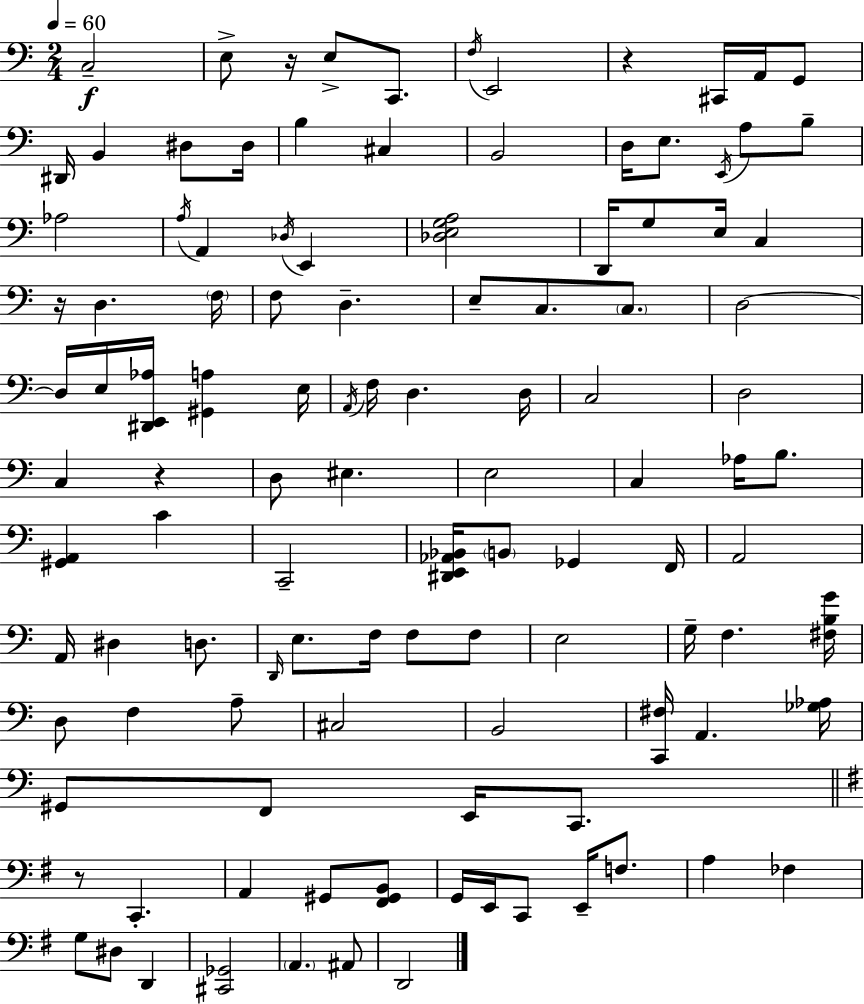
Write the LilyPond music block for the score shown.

{
  \clef bass
  \numericTimeSignature
  \time 2/4
  \key a \minor
  \tempo 4 = 60
  c2--\f | e8-> r16 e8-> c,8. | \acciaccatura { f16 } e,2 | r4 cis,16 a,16 g,8 | \break dis,16 b,4 dis8 dis16 | b4 cis4 | b,2 | d16 e8. \acciaccatura { e,16 } a8 b8-- | \break aes2 | \acciaccatura { a16 } a,4 \acciaccatura { des16 } e,4 | <des e g a>2 | d,16 g8 e16 c4 | \break r16 d4. \parenthesize f16 | f8 d4.-- | e8-- c8. \parenthesize c8. | d2~ | \break d16 e16 <dis, e, aes>16 <gis, a>4 e16 | \acciaccatura { a,16 } f16 d4. d16 | c2 | d2 | \break c4 r4 | d8 eis4. | e2 | c4 aes16 b8. | \break <gis, a,>4 c'4 | c,2-- | <dis, e, aes, bes,>16 \parenthesize b,8 ges,4 f,16 | a,2 | \break a,16 dis4 d8. | \grace { d,16 } e8. f16 f8 f8 | e2 | g16-- f4. <fis b g'>16 | \break d8 f4 a8-- | cis2 | b,2 | <c, fis>16 a,4. <ges aes>16 | \break gis,8 f,8 e,16 c,8. | \bar "||" \break \key e \minor r8 c,4.-. | a,4 gis,8 <fis, gis, b,>8 | g,16 e,16 c,8 e,16-- f8. | a4 fes4 | \break g8 dis8 d,4 | <cis, ges,>2 | \parenthesize a,4. ais,8 | d,2 | \break \bar "|."
}